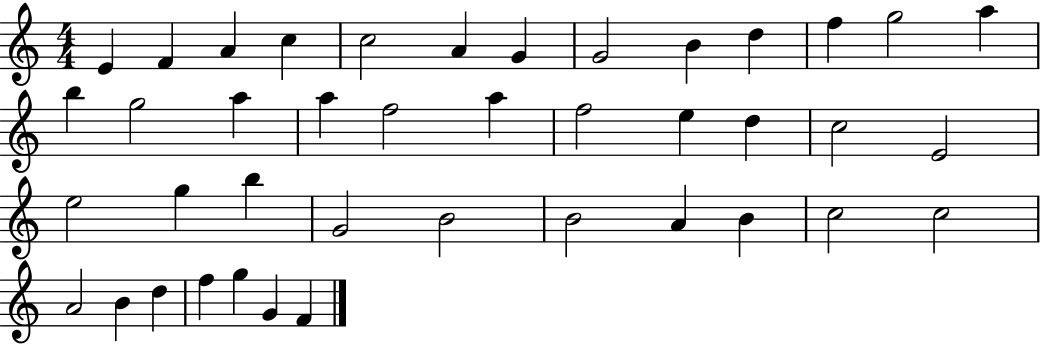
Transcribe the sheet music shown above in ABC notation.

X:1
T:
M:4/4
L:1/8
K:C
E2 F2 A2 c2 | c4 A2 G2 | G4 B2 d2 | f2 g4 a2 |
b2 g4 a2 | a2 f4 a2 | f4 e2 d2 | c4 E4 |
e4 g2 b2 | G4 B4 | B4 A2 B2 | c4 c4 |
A4 B2 d2 | f2 g2 G2 F2 |]